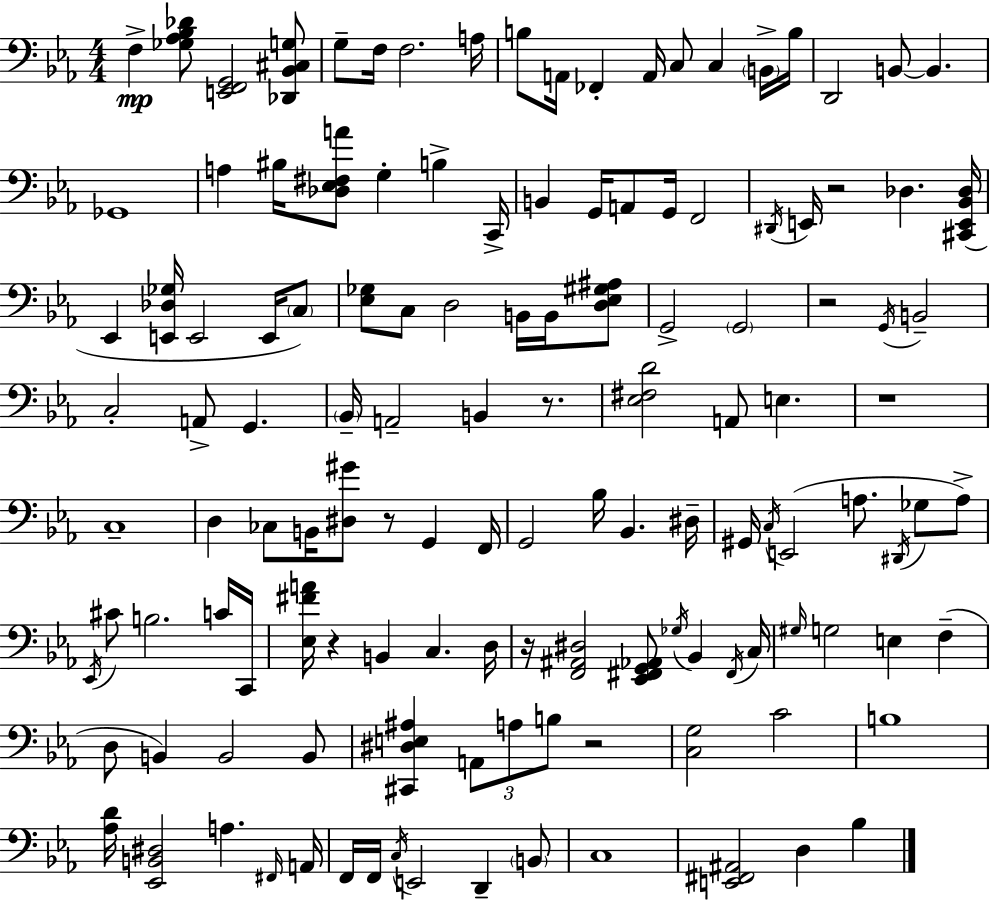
X:1
T:
M:4/4
L:1/8
K:Cm clef=bass
!mp!!accent!F,2 [_G,A,B,_D] [=E,,F,,=G,,]4 [_D,,B,,^C,=G,] | !tenuto!G, F,/2 F,6 =A,/2 | =B, =A,,/2 ._F,,2 =A,,/2 C, C,2 !accent!=B,,/2 =B,/2 | D,,4 =B,,- =B,,3 |
_G,,8 | =A,2 ^B,/2 [_D,E,^F,=A] .G,2 !accent!=B,2 !accent!C,,/2 | =B,,2 G,,/2 =A,, G,,/2 F,,4 | {/^D,,/2} =E,,/2 z4 _D,3 ([^C,,=E,,B,,_D,]/2 |
E,,2 [=E,,_D,_G,]/2 =E,,4 =E,,/2 C,) | [E,_G,] C, D,4 =B,,/2 =B,,/2 [D,E,^G,^A,] | !accent!G,,4 G,,4 | z4 {/G,,/2} !tenuto!=B,,4 |
.C,4 !accent!=A,, G,,3 | !tenuto!B,,/2 !tenuto!=A,,4 =B,,2 z3/2 | [E,^F,D]4 =A,, =E,3 | z8 |
!tenuto!C,8 | D,2 _C, =B,,/2 [^D,^G] z =G,,2 F,,/2 | G,,4 B,/2 B,,3 !tenuto!^D,/2 | ^G,,/2 {/C,/2} (=E,,4 =A,3/2 {/^D,,/2} _G, !accent!=A,) |
{/E,,/2} ^C =B,6 =C/2 =C,,/2 | [E,^F=A]/2 z2 =B,,2 C,3 D,/2 | z/2 [F,,^A,,^D,]4 [E,,^F,,G,,_A,,] {/_G,/2} B,,2 {/^F,,/2} C,/2 | {^G,/2} =G,4 =E,2 (!tenuto!F,2 |
D, =B,,2) =B,,4 =B,, | [^C,,^D,=E,^A,]2 (3=A,, =A, =B, z4 | [C,G,]4 C4 | =B,8 |
[A,D]/2 [E,,=B,,^D,]4 =A,3 {^F,,/2} =A,,/2 | F,,/2 F,,/2 {/C,/2} =E,,4 !tenuto!D,,2 =B,, | C,8 | [=E,,^F,,^A,,]4 D,2 B,2 |]